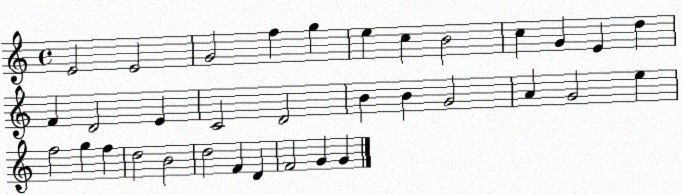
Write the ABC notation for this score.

X:1
T:
M:C
L:1/8
K:C
E4 E4 | G4 f2 g2 | e2 c2 B4 | c2 G2 E2 d2 |
F2 D4 E2 | C4 D4 | B2 B2 G4 | A2 G4 e2 |
f4 g2 f2 | d4 B4 | d4 F2 D2 | F4 G2 G2 |]